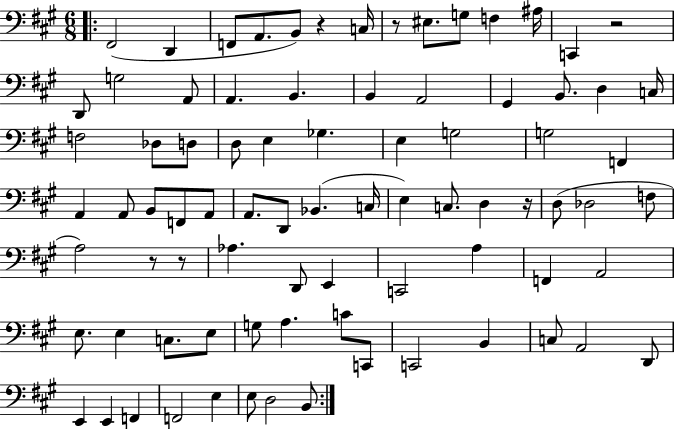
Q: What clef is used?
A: bass